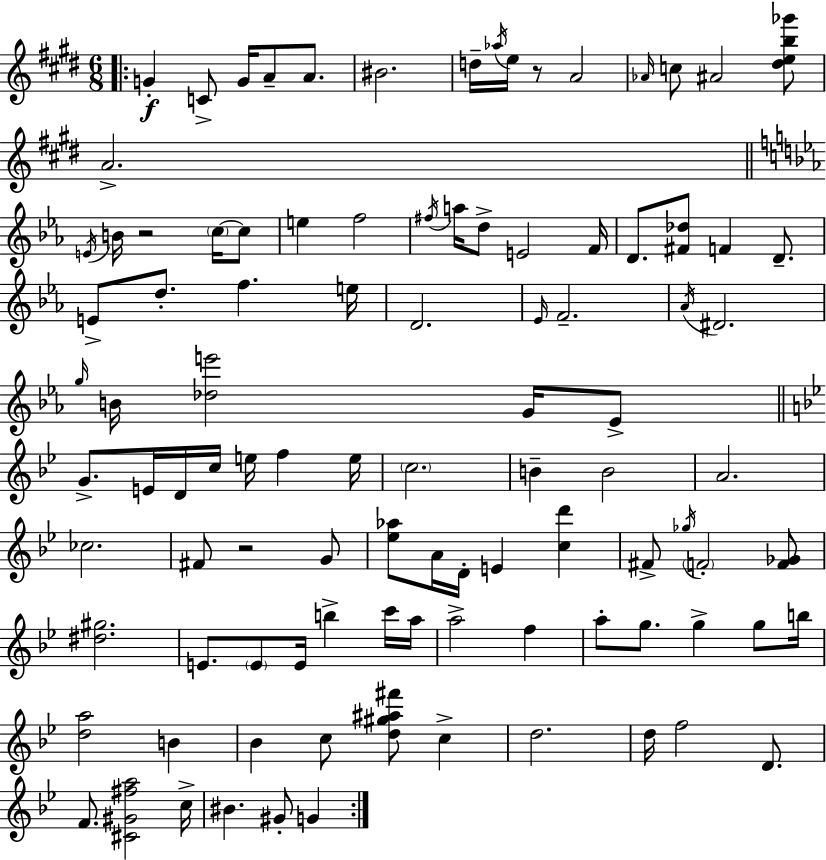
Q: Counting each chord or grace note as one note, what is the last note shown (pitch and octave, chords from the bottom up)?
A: G4